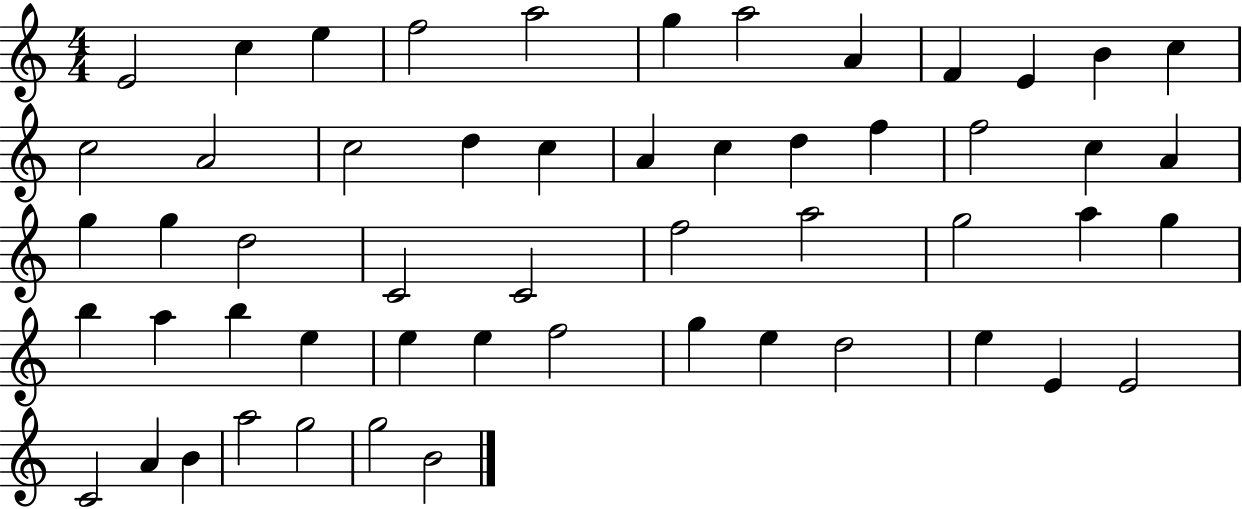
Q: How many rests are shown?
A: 0